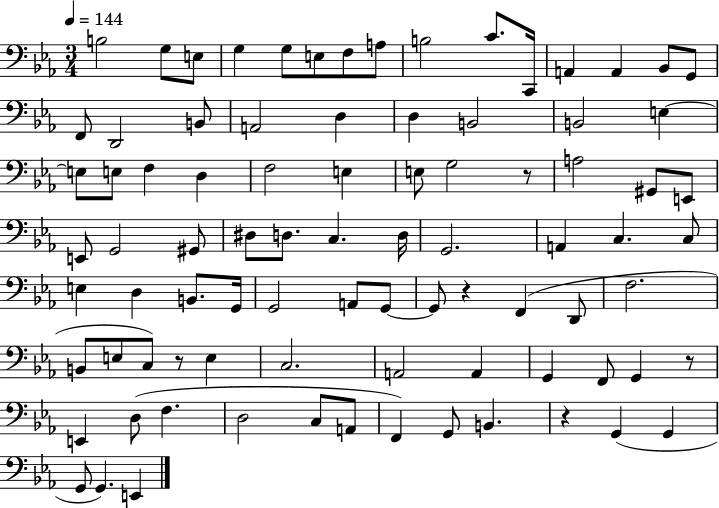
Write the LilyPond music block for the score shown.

{
  \clef bass
  \numericTimeSignature
  \time 3/4
  \key ees \major
  \tempo 4 = 144
  b2 g8 e8 | g4 g8 e8 f8 a8 | b2 c'8. c,16 | a,4 a,4 bes,8 g,8 | \break f,8 d,2 b,8 | a,2 d4 | d4 b,2 | b,2 e4~ | \break e8 e8 f4 d4 | f2 e4 | e8 g2 r8 | a2 gis,8 e,8 | \break e,8 g,2 gis,8 | dis8 d8. c4. d16 | g,2. | a,4 c4. c8 | \break e4 d4 b,8. g,16 | g,2 a,8 g,8~ | g,8 r4 f,4( d,8 | f2. | \break b,8 e8 c8) r8 e4 | c2. | a,2 a,4 | g,4 f,8 g,4 r8 | \break e,4 d8( f4. | d2 c8 a,8 | f,4) g,8 b,4. | r4 g,4( g,4 | \break g,8 g,4.) e,4 | \bar "|."
}